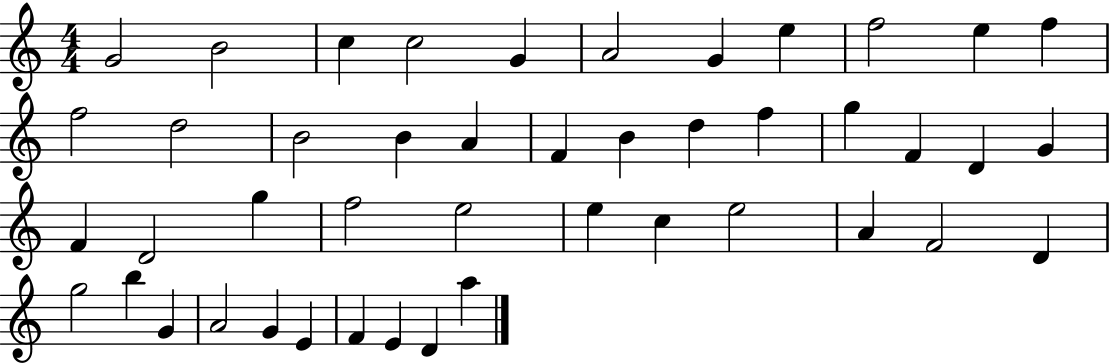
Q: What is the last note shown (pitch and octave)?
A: A5